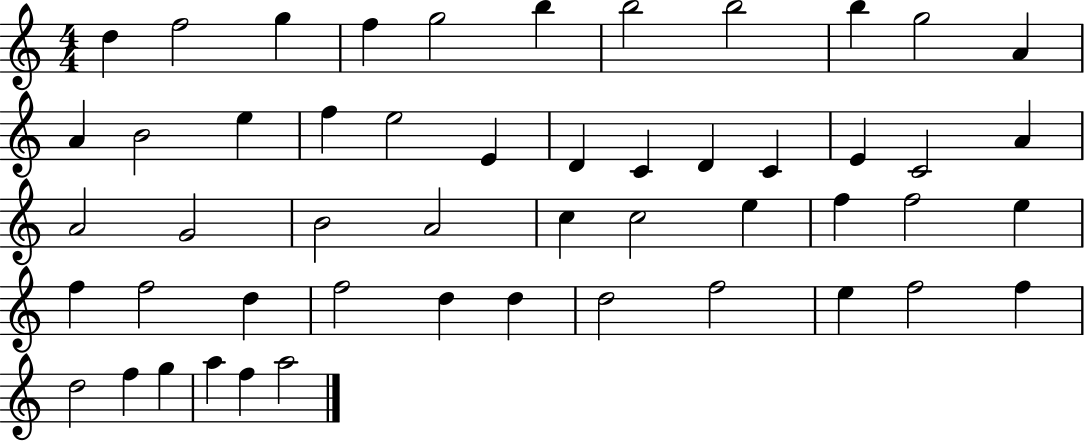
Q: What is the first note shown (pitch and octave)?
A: D5